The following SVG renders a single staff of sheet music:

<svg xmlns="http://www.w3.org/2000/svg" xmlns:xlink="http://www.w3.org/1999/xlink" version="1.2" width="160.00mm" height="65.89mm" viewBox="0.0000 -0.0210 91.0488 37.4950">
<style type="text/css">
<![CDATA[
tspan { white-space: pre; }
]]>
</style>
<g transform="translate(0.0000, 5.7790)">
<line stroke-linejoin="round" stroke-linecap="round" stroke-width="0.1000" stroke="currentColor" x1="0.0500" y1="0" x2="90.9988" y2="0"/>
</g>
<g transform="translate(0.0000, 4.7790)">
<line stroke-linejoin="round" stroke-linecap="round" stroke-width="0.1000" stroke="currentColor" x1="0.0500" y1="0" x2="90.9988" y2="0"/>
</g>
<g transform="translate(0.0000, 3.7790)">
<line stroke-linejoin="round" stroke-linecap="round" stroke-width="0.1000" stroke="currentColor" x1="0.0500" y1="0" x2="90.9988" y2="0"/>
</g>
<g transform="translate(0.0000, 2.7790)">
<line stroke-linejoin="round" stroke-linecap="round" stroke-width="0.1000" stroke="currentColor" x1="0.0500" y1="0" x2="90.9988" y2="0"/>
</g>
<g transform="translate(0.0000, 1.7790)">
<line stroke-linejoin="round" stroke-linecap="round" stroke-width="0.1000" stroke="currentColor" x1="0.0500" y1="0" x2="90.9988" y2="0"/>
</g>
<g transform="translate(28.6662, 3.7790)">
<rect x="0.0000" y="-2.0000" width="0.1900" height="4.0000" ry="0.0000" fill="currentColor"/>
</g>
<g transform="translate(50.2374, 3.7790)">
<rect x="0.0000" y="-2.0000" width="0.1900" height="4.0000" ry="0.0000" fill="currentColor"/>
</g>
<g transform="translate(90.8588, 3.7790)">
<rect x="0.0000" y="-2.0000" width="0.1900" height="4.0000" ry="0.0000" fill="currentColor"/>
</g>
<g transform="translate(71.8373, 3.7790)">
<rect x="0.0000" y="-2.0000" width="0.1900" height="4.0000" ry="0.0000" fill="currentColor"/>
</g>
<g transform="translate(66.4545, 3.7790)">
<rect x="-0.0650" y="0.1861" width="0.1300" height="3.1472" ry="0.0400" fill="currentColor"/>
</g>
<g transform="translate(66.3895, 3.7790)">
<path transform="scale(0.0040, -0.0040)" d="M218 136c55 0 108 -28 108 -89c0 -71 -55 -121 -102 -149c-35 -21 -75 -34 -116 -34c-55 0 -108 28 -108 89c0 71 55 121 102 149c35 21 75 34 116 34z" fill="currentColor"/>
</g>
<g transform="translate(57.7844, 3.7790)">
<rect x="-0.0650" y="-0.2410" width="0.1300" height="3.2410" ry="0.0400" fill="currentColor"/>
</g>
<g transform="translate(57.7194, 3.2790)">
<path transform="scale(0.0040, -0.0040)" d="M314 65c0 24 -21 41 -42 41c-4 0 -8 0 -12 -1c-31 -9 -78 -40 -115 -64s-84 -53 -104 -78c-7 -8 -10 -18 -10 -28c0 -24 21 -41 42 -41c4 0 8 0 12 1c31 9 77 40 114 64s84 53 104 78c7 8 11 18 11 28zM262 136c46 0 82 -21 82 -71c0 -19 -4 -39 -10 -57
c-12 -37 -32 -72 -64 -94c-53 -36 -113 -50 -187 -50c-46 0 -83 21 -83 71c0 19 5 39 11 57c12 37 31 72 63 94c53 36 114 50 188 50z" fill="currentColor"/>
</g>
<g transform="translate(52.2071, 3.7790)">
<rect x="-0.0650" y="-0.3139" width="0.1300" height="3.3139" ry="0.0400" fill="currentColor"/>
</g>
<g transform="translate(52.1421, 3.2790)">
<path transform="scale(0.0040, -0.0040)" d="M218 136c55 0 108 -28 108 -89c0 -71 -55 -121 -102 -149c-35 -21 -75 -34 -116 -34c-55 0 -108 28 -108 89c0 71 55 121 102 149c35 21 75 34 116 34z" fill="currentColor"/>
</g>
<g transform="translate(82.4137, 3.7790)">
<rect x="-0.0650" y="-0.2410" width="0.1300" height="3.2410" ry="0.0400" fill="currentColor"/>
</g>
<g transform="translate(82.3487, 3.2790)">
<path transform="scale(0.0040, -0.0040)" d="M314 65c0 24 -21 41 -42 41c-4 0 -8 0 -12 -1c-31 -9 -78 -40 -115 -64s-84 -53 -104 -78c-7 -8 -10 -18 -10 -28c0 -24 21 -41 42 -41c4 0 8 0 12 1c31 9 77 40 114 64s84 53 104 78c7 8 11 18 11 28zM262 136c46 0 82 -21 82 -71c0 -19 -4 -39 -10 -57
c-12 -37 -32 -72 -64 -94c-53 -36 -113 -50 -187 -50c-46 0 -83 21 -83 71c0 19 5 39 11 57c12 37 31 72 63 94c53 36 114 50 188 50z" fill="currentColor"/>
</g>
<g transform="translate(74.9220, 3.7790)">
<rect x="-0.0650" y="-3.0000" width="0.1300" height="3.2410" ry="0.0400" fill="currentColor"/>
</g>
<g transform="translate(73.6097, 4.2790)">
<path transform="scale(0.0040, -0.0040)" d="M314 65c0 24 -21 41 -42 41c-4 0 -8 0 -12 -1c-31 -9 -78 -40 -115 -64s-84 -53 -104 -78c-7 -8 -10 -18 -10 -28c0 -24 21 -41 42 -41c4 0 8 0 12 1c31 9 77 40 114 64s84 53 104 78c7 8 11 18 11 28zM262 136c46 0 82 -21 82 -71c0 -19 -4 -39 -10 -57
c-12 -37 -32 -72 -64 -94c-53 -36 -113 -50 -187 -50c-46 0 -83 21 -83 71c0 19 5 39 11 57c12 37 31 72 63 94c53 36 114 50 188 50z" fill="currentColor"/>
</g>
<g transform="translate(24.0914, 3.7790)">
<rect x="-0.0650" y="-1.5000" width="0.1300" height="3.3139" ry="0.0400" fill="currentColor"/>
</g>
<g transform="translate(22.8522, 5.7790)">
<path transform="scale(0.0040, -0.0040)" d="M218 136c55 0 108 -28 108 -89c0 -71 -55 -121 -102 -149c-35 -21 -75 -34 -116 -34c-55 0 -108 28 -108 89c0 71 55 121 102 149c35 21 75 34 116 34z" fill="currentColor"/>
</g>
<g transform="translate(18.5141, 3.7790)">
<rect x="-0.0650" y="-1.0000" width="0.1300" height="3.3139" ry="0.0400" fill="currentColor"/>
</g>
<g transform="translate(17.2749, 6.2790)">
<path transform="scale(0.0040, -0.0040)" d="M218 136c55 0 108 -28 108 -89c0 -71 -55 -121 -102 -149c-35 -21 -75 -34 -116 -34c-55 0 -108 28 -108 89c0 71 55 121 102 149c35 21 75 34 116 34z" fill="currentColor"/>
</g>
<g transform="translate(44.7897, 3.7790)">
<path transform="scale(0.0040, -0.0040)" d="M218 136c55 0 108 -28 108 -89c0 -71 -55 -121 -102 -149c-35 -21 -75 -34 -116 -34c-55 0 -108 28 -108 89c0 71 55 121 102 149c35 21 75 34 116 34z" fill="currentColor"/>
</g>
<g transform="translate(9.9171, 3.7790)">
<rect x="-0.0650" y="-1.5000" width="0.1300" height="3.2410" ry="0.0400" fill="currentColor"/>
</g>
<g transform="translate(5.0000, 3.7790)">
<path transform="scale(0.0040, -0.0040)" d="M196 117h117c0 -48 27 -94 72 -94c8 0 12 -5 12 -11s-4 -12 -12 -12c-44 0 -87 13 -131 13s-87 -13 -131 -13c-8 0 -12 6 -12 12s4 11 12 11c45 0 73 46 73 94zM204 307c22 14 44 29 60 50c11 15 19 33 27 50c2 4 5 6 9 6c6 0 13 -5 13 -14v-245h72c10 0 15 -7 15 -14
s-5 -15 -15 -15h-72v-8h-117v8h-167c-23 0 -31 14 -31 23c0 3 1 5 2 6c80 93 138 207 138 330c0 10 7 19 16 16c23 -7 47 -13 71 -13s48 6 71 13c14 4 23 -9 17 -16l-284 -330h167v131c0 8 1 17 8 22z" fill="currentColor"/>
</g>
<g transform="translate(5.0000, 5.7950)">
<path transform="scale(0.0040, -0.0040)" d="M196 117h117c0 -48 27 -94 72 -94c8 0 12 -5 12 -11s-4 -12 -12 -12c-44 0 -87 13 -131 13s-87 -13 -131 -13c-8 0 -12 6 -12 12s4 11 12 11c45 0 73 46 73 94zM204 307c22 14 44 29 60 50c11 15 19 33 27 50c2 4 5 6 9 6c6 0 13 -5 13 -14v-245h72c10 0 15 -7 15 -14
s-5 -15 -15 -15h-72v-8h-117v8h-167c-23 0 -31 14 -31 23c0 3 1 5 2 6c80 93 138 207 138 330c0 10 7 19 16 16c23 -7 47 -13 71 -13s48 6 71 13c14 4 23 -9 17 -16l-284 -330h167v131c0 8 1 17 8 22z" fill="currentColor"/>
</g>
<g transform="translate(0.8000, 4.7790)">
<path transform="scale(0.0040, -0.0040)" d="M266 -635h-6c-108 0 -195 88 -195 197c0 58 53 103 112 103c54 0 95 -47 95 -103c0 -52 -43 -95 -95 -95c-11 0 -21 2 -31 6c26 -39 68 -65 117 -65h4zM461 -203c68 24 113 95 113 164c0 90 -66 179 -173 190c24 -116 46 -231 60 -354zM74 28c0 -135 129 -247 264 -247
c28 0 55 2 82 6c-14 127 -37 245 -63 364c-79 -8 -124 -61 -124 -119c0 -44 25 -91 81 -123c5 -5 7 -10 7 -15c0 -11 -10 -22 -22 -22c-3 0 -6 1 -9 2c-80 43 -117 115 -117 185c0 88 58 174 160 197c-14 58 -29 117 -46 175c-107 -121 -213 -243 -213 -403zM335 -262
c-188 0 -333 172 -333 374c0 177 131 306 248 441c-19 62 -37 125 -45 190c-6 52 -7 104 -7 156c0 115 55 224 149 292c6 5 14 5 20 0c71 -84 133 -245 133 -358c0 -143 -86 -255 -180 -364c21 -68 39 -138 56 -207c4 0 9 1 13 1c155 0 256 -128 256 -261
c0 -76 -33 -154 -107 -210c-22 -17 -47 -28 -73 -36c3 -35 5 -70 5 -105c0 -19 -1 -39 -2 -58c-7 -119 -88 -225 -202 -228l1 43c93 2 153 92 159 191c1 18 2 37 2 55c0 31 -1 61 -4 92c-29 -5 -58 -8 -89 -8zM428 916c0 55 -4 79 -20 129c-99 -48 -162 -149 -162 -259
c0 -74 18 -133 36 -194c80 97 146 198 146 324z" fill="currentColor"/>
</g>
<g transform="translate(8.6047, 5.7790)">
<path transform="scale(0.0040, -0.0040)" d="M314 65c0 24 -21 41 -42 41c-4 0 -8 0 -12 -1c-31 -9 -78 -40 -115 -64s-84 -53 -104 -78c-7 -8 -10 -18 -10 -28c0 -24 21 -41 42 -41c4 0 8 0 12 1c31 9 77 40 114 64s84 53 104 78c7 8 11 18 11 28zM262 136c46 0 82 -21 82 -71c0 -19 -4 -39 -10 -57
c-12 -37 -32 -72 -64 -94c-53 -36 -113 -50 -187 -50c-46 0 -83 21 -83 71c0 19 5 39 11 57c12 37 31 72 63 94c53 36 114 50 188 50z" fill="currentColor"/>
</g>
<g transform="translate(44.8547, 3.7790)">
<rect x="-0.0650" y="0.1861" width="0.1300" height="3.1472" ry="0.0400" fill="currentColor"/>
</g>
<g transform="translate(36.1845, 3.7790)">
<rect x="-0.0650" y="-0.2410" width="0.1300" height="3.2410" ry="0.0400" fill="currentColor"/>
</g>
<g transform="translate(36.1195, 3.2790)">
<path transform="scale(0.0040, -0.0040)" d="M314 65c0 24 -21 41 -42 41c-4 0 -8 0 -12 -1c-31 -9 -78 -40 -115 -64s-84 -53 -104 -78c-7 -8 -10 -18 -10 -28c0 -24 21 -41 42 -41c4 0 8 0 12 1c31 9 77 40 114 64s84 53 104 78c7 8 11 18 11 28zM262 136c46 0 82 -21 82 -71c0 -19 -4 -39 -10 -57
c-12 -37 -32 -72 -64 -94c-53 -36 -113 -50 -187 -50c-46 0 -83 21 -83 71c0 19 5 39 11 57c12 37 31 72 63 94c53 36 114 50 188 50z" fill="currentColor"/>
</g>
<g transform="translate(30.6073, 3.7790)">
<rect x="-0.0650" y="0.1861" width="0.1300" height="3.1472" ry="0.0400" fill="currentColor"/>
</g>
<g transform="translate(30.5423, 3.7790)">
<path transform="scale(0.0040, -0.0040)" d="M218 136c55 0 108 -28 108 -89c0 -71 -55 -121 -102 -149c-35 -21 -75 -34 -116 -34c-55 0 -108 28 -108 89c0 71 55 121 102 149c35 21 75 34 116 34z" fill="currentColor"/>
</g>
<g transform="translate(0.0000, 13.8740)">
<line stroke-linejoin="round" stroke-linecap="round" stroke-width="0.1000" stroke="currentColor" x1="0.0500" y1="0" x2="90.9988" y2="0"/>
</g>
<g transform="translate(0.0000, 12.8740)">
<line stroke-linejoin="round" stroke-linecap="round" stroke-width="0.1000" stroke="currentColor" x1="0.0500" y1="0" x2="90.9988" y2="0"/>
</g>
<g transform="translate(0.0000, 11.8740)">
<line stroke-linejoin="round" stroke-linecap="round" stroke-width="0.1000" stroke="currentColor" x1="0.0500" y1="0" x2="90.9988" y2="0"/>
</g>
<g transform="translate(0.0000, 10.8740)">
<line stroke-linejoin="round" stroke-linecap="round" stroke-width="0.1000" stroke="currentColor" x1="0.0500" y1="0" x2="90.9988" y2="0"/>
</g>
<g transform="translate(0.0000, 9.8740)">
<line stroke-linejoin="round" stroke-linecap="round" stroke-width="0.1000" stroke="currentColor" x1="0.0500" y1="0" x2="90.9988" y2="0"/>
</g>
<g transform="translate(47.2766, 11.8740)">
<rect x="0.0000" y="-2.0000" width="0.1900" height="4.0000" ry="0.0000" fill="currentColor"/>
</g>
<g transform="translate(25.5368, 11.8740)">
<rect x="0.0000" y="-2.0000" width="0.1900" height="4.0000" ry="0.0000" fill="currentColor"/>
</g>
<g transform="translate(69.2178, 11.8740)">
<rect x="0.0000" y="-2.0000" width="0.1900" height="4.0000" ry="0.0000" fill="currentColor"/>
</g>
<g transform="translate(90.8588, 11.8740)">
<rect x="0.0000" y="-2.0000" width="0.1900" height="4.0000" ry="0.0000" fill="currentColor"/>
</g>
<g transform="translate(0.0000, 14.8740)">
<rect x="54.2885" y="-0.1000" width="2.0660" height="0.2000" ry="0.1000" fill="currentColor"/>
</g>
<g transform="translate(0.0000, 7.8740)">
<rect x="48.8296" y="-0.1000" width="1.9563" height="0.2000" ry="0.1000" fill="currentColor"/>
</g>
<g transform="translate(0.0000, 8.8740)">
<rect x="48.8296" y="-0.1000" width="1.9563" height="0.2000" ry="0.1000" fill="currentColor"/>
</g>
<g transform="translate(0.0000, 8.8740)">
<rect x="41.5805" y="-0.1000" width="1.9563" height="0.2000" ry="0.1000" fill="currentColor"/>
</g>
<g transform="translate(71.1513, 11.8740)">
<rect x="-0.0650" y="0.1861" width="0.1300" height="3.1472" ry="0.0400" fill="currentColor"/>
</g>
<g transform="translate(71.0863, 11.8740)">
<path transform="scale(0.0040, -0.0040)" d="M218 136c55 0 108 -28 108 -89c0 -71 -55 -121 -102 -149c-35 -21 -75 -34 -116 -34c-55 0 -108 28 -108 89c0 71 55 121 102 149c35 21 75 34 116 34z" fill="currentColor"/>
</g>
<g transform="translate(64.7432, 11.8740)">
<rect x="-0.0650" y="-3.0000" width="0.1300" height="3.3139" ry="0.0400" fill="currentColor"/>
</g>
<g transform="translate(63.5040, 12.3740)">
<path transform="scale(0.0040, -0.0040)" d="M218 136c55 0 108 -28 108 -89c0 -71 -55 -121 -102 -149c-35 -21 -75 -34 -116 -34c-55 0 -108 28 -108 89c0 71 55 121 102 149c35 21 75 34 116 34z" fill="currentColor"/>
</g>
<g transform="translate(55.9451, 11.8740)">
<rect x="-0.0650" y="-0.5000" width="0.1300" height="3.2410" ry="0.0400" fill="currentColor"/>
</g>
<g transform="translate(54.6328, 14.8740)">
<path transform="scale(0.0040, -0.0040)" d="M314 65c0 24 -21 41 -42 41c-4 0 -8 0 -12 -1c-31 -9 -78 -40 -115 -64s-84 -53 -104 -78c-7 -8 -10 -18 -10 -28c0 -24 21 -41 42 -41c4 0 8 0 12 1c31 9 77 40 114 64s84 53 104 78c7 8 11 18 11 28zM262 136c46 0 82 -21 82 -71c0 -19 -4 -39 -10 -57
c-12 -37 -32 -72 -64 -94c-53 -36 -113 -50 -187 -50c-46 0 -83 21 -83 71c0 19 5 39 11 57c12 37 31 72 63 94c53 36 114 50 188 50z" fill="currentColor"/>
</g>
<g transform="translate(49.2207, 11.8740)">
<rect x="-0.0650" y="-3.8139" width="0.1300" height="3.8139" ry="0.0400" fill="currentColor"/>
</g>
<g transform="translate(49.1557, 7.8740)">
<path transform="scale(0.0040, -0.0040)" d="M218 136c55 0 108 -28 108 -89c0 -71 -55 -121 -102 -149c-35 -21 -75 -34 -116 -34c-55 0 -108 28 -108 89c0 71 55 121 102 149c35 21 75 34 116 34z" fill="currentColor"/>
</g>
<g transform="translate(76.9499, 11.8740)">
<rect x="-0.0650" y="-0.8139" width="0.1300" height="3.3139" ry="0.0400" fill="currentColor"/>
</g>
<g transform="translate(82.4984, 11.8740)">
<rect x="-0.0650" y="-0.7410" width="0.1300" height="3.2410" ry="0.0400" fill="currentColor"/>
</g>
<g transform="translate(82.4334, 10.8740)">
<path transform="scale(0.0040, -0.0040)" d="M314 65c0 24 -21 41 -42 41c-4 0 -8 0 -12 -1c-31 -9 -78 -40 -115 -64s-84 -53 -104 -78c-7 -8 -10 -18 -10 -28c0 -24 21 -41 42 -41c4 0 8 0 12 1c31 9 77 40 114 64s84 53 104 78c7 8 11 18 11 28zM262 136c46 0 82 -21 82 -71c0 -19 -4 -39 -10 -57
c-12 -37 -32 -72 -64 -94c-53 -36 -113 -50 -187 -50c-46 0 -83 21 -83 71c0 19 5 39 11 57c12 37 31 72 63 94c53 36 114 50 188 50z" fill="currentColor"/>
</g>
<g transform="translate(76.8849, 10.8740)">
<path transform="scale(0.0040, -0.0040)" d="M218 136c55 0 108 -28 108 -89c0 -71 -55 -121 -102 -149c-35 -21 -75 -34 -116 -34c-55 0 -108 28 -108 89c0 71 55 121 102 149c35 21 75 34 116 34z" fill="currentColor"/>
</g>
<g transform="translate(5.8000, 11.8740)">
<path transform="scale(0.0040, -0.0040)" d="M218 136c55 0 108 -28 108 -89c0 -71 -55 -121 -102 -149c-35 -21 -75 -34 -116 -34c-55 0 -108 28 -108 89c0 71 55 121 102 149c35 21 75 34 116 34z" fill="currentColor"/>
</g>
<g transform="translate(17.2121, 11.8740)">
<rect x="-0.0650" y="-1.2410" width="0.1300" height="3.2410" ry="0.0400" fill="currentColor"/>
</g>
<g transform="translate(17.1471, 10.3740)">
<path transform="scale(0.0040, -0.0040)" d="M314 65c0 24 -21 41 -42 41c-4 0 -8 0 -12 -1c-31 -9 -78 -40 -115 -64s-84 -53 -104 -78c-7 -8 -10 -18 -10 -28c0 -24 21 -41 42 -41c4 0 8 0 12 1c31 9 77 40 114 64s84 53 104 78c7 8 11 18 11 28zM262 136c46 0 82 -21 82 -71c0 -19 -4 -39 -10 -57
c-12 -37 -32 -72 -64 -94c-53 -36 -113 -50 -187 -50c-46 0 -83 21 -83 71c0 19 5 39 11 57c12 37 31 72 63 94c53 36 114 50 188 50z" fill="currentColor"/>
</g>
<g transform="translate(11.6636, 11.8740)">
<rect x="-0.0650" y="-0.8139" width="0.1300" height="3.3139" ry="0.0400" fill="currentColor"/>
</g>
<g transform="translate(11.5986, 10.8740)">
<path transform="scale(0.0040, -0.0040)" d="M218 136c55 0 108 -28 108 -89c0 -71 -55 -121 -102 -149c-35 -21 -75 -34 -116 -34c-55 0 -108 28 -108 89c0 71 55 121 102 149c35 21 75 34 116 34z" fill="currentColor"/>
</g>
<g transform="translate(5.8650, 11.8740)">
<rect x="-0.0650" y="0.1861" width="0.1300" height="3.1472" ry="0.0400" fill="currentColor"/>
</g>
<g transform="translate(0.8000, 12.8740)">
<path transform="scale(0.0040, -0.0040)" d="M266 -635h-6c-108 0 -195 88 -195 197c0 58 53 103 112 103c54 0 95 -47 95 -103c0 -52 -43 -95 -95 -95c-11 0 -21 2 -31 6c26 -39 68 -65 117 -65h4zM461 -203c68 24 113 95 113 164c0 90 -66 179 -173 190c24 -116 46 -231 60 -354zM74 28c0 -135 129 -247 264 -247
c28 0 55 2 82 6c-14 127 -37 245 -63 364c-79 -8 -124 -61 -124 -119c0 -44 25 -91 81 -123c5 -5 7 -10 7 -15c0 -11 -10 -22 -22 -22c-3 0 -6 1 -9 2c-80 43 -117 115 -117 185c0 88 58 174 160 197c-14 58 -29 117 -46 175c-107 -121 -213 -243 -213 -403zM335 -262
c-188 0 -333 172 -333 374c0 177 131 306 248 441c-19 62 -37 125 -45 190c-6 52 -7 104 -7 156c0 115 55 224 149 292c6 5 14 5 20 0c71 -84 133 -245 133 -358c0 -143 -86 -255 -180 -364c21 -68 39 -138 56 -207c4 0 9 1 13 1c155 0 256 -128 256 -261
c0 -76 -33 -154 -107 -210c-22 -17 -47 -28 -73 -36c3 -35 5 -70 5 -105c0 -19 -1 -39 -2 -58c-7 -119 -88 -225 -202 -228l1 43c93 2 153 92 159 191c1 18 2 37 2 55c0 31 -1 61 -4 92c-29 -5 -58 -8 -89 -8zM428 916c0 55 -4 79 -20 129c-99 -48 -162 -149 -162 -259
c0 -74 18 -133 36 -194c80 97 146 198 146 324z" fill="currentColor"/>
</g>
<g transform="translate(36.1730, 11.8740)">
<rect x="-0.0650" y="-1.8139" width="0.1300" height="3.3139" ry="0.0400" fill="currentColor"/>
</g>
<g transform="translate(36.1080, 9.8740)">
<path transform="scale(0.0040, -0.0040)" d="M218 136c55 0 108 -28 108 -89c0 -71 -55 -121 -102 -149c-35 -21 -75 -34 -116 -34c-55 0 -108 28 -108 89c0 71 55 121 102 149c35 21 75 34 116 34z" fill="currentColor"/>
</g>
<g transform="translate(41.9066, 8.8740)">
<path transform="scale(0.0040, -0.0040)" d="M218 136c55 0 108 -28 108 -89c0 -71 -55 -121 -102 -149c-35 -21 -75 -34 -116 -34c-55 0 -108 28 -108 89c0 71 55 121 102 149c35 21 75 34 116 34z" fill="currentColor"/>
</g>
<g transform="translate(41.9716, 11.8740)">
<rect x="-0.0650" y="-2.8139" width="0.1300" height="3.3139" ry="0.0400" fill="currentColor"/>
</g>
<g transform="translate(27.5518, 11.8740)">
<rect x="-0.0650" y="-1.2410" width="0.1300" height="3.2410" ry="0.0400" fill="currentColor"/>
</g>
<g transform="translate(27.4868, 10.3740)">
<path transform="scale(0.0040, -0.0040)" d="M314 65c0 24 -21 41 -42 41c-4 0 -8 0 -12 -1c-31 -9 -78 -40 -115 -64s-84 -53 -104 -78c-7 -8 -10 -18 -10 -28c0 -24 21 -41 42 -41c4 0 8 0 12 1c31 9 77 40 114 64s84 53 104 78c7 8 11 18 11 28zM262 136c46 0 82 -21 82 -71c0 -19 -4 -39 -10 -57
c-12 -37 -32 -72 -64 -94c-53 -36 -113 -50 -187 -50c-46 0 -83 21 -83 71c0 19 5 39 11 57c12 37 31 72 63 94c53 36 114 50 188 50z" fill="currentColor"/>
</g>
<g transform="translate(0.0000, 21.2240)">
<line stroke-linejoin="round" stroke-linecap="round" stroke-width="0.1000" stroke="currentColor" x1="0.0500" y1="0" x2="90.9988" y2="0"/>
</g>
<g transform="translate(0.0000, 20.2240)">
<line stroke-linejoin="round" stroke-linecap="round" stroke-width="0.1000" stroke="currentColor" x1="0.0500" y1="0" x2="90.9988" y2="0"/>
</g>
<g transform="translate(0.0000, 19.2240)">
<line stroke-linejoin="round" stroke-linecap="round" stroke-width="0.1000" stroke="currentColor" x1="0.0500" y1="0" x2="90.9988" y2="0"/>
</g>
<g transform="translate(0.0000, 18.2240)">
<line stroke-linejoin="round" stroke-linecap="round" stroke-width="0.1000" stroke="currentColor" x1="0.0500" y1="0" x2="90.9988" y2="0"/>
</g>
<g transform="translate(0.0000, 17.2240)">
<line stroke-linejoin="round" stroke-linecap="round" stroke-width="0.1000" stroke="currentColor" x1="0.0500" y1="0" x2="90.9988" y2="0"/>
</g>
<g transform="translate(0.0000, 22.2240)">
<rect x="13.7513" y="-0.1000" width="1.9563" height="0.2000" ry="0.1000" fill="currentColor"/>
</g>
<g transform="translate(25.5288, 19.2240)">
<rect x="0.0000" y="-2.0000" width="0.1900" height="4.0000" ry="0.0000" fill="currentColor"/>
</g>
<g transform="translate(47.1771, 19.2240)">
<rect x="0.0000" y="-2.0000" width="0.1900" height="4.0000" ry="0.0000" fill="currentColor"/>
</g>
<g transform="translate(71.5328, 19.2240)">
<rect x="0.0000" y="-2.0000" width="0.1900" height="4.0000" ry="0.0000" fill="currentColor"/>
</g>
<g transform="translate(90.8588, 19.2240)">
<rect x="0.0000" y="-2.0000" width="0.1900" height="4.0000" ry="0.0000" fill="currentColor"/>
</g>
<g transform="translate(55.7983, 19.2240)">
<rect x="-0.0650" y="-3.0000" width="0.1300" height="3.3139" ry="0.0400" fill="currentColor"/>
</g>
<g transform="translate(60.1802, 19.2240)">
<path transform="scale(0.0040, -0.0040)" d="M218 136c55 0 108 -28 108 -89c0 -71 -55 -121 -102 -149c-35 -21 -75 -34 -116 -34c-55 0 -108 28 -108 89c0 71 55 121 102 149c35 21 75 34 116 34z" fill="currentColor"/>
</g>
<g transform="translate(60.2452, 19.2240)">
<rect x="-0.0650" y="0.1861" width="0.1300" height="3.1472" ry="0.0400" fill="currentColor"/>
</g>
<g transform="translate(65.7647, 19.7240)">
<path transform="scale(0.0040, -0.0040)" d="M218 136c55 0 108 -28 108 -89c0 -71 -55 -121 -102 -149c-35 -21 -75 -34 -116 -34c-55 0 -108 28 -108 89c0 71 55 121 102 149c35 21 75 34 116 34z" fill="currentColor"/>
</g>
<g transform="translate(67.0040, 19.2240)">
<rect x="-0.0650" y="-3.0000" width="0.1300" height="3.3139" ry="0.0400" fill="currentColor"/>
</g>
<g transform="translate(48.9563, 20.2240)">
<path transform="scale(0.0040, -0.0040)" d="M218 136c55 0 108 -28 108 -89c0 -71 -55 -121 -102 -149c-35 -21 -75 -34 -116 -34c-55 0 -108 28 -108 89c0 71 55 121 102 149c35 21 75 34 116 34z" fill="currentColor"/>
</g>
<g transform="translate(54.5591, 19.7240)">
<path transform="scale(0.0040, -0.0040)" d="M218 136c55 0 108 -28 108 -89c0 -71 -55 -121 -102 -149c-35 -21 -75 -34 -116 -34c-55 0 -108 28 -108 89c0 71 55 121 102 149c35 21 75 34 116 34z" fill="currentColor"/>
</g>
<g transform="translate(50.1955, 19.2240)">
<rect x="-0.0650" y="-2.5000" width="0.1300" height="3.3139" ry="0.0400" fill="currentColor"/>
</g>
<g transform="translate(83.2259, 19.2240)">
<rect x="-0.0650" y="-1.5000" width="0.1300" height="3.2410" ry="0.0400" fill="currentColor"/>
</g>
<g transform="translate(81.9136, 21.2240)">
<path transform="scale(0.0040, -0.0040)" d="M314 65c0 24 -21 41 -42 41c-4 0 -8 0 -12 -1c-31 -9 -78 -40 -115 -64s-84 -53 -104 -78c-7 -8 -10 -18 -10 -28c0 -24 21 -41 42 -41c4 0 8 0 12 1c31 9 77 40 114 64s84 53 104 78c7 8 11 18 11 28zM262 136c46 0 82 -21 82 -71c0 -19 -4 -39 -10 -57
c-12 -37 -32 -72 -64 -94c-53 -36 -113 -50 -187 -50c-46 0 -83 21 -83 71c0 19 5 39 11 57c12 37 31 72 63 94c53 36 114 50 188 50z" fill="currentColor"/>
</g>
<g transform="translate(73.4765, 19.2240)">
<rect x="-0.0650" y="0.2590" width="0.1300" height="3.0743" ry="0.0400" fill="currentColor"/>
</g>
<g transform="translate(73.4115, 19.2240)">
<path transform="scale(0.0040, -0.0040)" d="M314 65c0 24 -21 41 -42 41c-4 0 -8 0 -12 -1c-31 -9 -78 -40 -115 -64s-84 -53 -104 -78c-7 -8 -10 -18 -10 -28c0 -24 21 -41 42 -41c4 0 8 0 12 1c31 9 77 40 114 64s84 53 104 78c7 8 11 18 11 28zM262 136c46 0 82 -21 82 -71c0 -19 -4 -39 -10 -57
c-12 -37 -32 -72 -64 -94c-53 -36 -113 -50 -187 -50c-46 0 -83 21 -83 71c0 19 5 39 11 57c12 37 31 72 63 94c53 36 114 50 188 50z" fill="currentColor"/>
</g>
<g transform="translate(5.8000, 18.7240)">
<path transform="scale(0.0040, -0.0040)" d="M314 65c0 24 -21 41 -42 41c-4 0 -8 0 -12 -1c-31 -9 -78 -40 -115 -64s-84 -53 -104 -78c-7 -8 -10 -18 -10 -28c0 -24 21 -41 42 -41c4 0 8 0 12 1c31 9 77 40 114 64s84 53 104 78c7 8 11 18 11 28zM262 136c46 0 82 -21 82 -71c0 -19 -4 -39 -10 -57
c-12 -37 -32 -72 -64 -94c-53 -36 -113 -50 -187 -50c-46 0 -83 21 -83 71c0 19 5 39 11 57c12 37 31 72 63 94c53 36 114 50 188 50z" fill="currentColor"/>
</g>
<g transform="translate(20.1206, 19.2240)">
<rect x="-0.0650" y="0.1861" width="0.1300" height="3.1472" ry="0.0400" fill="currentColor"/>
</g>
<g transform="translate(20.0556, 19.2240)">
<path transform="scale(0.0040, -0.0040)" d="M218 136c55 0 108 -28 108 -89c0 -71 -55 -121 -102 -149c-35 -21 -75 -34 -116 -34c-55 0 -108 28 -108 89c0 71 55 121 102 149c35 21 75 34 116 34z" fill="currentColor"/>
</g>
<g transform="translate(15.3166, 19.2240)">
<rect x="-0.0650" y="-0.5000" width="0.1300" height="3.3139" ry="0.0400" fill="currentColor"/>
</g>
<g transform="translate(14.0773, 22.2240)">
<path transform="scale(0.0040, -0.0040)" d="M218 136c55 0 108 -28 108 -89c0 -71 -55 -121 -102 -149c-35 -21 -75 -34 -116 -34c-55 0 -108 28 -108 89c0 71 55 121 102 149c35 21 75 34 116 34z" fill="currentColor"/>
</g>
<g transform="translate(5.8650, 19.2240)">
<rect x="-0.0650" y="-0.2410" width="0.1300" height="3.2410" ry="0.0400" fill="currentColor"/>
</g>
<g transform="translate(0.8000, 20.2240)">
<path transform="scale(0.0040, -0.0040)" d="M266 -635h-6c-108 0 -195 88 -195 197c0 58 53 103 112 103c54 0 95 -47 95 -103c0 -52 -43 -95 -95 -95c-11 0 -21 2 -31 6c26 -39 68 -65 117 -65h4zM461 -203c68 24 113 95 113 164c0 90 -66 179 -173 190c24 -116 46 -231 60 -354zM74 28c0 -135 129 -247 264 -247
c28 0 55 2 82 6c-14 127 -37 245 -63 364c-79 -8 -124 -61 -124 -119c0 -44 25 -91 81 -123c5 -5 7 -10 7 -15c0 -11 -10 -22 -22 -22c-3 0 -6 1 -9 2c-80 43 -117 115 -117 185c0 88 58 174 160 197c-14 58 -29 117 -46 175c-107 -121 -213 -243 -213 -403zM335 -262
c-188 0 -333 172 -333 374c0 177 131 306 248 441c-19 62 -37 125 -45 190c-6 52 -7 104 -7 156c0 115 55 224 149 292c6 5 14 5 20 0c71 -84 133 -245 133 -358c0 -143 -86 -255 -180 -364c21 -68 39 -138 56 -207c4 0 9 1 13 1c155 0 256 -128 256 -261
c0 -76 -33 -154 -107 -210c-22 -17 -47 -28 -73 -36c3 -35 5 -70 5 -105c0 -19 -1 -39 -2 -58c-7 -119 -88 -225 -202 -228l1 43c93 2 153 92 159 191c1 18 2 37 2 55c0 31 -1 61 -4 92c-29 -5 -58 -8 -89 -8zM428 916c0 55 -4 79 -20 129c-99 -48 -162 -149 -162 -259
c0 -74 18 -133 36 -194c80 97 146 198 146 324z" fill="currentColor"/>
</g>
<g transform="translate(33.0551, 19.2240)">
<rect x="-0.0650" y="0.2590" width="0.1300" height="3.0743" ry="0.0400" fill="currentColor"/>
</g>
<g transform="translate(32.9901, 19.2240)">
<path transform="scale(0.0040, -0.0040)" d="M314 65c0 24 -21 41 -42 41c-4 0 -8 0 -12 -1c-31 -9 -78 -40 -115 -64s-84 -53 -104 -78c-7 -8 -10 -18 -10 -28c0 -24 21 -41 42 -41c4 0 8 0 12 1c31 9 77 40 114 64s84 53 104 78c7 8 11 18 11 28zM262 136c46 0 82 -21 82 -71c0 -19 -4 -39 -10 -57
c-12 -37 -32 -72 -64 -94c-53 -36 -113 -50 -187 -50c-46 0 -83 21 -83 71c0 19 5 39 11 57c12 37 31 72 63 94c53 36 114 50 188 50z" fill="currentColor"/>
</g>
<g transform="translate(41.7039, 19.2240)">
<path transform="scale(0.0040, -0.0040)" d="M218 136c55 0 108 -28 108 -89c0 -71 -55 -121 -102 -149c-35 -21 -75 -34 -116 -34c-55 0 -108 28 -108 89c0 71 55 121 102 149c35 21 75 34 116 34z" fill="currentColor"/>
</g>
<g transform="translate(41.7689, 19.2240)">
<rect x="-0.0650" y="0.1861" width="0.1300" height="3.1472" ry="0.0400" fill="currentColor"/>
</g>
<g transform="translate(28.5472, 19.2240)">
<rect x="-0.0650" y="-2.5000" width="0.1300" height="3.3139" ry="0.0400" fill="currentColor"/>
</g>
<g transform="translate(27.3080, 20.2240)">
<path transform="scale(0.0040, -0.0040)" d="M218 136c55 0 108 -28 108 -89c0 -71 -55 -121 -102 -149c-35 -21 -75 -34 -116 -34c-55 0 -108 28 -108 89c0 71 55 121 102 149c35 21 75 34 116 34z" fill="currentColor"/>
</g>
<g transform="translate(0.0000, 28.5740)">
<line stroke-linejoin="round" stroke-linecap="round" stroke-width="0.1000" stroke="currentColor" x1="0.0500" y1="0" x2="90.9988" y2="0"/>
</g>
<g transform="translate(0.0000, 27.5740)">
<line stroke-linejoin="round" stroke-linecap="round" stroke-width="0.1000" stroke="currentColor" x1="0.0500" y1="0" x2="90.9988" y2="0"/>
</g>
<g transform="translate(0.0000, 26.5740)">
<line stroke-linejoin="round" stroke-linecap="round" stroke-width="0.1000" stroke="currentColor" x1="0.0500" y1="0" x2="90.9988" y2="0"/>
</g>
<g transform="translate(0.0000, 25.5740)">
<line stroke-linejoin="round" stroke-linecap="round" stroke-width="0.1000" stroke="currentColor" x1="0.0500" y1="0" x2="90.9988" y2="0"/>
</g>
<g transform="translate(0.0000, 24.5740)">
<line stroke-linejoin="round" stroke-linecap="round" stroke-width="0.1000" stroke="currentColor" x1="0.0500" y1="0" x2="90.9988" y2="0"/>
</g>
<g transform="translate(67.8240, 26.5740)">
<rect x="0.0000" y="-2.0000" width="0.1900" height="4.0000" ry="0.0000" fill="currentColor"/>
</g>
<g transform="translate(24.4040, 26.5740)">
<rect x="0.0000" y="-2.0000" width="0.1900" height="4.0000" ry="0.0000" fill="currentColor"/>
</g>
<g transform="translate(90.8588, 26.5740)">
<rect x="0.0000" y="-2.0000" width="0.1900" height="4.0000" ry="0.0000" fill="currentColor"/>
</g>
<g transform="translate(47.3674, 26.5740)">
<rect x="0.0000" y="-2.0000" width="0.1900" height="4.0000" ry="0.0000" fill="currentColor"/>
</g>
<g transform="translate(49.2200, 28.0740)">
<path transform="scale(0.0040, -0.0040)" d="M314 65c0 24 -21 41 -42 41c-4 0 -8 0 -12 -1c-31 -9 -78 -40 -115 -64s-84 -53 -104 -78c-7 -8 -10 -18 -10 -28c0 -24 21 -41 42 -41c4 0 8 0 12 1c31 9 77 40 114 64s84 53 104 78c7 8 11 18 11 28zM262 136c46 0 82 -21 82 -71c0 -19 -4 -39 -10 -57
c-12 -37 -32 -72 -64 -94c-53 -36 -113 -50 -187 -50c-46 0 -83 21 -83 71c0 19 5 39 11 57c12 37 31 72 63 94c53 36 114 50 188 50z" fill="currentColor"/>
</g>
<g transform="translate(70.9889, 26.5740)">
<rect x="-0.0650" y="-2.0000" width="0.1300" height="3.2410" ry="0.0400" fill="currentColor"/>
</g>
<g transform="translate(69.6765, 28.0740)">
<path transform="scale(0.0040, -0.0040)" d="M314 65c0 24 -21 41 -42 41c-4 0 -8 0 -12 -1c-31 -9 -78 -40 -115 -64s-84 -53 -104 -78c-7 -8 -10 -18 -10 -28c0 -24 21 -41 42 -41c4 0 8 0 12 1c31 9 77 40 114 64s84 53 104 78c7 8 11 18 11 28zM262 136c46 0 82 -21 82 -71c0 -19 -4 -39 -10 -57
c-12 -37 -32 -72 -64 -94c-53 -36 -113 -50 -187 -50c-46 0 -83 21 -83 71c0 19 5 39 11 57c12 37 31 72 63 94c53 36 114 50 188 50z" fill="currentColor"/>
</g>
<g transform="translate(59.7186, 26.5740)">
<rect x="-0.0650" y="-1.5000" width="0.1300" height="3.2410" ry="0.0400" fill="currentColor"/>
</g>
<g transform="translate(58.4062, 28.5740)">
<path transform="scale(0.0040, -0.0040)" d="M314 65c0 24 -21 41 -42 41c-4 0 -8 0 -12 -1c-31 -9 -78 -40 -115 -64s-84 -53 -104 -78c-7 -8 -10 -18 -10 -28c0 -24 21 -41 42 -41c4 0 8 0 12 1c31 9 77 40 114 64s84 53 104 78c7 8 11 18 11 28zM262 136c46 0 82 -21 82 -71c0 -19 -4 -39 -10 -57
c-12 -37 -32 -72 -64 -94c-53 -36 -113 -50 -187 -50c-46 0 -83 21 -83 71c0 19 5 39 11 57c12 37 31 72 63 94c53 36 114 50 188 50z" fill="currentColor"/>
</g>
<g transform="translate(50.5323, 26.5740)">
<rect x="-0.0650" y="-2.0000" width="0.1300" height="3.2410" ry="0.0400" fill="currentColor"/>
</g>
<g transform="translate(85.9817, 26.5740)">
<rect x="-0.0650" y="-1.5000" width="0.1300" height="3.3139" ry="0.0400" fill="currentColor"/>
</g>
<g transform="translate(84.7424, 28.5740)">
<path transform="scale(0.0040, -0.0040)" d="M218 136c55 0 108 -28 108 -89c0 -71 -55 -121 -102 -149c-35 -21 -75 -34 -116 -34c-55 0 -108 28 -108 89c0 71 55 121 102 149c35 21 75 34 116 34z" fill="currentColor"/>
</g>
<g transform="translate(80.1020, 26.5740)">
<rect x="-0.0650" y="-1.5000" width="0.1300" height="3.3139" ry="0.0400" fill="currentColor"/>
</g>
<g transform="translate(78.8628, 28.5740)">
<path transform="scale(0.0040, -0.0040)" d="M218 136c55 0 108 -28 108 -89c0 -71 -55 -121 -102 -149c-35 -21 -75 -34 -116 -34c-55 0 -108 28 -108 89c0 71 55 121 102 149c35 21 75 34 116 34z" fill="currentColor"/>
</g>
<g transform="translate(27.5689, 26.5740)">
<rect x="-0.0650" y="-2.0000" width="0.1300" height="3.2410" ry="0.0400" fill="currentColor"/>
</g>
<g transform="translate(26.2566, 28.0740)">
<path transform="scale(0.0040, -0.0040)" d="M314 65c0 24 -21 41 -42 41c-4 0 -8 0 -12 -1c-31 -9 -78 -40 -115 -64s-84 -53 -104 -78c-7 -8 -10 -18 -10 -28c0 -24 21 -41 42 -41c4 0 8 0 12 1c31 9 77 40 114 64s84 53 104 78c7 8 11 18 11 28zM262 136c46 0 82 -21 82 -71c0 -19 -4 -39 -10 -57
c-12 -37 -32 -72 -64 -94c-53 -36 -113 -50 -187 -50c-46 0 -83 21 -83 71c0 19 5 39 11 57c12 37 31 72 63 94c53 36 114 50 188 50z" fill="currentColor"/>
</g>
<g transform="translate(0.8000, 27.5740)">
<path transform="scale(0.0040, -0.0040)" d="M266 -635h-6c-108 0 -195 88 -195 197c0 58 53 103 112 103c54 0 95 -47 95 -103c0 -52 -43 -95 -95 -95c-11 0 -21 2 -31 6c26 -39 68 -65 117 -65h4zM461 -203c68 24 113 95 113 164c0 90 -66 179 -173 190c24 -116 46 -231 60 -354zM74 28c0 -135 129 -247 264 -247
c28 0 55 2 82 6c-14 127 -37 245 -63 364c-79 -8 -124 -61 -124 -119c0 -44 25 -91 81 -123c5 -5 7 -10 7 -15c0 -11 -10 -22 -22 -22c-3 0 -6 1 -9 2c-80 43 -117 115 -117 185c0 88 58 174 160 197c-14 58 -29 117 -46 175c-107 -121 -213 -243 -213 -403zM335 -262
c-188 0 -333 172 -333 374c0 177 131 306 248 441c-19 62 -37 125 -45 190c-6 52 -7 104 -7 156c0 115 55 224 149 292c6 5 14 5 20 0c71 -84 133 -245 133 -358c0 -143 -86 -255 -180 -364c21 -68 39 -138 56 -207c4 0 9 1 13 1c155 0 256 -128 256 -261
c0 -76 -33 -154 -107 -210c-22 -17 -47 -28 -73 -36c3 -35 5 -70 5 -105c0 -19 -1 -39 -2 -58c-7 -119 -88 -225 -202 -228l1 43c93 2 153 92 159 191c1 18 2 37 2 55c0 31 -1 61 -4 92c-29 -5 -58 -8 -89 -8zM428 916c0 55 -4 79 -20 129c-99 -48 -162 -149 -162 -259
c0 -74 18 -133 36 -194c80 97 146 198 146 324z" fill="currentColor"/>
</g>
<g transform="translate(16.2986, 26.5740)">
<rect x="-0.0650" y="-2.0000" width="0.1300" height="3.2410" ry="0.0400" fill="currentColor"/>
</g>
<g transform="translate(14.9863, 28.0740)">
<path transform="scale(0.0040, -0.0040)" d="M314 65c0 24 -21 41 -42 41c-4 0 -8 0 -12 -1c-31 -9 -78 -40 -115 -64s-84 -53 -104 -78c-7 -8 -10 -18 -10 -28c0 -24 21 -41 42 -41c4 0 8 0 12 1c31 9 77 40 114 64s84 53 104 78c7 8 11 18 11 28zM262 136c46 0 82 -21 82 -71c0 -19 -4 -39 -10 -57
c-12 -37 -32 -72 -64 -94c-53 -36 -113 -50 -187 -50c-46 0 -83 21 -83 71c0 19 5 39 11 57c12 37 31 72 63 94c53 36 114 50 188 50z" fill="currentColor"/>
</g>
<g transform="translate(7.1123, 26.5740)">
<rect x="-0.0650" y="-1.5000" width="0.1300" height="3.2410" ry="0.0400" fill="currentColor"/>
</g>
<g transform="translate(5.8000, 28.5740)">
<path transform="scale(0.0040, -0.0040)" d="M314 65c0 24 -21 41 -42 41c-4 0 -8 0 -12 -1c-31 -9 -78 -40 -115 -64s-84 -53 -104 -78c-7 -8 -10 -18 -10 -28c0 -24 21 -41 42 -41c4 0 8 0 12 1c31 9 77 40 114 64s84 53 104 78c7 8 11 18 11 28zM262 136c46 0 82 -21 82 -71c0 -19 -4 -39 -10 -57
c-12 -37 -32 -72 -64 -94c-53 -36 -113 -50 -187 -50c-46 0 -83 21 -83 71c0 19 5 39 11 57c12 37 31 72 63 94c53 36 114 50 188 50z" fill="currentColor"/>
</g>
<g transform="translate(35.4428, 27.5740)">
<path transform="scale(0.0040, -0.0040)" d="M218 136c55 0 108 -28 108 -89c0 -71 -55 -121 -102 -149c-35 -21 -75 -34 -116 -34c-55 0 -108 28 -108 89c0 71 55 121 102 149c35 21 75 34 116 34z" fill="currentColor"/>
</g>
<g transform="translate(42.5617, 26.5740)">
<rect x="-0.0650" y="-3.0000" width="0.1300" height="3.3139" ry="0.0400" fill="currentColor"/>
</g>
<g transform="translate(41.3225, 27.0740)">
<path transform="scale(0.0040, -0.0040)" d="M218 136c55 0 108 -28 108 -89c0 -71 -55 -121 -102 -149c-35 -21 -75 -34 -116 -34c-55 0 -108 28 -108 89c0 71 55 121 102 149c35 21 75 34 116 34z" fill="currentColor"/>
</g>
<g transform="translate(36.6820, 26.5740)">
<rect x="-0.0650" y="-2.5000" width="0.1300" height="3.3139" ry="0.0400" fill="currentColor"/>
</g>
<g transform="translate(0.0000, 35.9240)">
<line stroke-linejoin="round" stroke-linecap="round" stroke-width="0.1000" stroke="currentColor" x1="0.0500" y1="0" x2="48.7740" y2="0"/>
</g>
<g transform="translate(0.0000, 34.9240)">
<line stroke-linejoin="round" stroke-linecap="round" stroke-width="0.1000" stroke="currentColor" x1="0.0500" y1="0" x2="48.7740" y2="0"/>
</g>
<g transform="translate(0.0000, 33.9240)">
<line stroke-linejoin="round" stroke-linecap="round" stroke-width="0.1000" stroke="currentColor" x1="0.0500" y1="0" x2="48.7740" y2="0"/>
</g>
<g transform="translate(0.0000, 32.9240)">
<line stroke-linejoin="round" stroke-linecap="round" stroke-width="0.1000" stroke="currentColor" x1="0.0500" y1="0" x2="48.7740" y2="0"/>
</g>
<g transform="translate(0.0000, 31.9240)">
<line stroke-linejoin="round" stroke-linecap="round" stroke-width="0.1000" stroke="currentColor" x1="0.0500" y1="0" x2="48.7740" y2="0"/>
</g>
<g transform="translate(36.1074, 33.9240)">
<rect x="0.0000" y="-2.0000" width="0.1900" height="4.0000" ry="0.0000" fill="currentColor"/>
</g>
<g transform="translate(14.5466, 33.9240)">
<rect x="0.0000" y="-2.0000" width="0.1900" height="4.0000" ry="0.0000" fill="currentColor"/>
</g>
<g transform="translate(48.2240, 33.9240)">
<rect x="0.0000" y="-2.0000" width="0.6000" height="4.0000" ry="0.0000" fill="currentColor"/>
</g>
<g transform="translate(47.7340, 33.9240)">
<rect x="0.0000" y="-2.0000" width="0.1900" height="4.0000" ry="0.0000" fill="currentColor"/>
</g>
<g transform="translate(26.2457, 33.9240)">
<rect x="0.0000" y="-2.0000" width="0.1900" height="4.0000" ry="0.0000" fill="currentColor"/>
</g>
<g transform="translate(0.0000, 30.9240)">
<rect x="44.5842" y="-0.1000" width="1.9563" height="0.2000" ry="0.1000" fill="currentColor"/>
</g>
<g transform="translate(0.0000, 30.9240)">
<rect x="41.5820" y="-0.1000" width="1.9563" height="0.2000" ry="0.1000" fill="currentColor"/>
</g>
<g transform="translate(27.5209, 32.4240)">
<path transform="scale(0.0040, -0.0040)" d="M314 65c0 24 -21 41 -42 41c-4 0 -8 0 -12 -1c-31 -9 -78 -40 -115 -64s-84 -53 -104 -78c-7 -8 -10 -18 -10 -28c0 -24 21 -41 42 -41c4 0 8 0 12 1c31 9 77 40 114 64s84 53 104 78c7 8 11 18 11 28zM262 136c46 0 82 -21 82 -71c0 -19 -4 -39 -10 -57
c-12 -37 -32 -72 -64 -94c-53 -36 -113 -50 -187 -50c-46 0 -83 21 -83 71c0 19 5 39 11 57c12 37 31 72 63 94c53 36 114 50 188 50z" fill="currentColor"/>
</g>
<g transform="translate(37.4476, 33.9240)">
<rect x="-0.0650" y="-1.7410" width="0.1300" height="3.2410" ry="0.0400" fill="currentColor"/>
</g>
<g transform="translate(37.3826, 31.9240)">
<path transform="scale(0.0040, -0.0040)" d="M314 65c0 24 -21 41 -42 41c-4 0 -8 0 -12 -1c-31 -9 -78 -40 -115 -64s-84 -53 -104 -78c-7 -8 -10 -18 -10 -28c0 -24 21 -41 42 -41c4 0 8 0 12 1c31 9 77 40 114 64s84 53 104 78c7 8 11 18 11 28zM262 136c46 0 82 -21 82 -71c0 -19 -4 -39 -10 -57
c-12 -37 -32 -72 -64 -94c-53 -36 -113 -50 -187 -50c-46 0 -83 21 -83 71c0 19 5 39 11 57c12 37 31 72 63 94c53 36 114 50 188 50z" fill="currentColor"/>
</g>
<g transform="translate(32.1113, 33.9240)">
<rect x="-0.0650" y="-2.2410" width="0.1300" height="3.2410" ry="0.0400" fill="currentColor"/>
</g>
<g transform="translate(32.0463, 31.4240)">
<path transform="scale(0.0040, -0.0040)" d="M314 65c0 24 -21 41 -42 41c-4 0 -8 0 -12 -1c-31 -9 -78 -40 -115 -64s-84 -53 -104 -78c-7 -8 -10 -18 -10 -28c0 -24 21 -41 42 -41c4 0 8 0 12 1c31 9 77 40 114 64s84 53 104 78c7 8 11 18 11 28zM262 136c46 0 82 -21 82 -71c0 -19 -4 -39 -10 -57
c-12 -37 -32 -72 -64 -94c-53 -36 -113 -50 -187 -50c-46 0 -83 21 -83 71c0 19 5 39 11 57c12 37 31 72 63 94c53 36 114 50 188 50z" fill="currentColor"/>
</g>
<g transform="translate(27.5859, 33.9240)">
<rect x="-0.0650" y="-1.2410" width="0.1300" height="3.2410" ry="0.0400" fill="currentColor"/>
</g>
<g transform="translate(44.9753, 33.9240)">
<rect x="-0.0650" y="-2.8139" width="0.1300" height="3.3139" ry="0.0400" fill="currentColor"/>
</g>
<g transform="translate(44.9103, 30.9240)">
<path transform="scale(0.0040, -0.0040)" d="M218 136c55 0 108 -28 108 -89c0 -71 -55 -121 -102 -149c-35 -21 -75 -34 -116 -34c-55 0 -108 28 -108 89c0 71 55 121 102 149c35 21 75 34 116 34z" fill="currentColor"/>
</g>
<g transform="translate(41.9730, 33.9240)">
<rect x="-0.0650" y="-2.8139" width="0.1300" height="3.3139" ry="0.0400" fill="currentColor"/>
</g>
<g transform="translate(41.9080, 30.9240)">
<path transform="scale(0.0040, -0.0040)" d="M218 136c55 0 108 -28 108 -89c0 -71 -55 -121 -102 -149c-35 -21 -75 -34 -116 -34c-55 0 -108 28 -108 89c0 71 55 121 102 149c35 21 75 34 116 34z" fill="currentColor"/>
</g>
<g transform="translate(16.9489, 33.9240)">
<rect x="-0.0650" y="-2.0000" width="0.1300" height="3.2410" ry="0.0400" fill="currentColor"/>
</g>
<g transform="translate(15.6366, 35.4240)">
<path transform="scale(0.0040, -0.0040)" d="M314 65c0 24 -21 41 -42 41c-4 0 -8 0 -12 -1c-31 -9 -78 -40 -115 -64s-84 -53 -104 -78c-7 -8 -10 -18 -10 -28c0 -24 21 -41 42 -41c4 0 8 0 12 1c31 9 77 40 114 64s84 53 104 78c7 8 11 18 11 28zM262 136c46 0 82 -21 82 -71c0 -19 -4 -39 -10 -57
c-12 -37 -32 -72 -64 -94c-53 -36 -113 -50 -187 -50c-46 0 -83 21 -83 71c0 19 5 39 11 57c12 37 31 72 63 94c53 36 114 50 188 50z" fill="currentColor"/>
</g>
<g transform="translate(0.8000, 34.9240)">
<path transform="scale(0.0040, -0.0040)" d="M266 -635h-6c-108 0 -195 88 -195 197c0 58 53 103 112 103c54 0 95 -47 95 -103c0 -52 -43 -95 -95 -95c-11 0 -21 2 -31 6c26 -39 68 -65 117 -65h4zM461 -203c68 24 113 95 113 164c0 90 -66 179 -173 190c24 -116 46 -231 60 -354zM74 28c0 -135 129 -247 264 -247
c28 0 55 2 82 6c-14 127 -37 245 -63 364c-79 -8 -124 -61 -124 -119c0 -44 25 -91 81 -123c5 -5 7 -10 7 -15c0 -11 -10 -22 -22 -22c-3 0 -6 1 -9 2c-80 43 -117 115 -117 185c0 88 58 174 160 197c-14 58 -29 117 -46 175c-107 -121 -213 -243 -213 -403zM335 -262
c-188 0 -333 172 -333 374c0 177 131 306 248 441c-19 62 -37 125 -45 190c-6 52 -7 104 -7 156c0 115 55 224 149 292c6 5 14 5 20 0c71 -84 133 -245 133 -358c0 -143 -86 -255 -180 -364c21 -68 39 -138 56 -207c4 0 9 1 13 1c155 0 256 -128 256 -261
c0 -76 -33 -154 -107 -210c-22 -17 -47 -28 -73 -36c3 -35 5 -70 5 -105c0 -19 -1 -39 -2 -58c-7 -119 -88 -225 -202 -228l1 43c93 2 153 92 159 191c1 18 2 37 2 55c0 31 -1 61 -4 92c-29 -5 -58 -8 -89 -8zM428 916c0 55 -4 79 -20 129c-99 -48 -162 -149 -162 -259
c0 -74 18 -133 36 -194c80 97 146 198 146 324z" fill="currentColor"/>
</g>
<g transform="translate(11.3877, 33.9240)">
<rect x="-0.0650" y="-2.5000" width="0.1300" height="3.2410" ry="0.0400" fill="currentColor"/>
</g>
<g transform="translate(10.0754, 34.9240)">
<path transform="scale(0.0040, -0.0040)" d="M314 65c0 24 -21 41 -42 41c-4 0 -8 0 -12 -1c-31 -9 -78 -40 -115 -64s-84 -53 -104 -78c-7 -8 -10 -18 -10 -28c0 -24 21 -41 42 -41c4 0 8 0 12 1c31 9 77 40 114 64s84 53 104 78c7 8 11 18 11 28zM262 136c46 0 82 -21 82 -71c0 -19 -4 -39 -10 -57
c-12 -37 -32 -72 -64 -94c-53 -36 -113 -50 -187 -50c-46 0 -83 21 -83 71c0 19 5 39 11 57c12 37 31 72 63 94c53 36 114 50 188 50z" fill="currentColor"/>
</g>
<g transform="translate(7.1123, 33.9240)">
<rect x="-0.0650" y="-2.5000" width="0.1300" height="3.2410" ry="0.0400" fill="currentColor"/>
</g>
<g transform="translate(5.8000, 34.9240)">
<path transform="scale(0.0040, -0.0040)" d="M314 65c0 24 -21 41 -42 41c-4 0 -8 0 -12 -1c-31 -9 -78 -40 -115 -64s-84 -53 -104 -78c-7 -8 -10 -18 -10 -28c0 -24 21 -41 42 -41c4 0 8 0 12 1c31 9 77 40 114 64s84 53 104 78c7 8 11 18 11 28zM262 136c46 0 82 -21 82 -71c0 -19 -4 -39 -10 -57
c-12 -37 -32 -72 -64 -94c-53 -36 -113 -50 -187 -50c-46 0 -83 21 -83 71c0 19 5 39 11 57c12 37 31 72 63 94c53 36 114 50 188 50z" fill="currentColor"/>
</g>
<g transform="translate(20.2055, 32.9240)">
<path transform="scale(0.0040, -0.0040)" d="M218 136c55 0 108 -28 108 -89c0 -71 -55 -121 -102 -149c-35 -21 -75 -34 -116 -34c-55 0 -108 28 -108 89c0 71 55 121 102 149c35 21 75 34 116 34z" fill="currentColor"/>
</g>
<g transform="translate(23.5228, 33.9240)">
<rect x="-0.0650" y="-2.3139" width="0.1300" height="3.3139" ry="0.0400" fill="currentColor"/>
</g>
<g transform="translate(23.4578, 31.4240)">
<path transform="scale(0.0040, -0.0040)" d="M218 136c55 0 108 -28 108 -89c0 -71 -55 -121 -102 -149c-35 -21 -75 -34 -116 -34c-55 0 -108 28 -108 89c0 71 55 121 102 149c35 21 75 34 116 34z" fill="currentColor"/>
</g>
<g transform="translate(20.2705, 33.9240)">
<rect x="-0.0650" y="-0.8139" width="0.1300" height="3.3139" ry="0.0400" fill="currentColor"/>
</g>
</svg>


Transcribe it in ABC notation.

X:1
T:
M:4/4
L:1/8
K:C
E4 D2 E2 | B2 c4 B2 | c2 c4 B2 | A4 c4 |
B2 d2 e4 | e4 f2 a2 | c'2 C4 A2 | B2 d2 d4 |
c4 C2 B2 | G2 B4 B2 | G2 A2 B2 A2 | B4 E4 |
E4 F4 | F4 G2 A2 | F4 E4 | F4 E2 E2 |
G4 G4 | F4 d2 g2 | e4 g4 | f4 a2 a2 |]